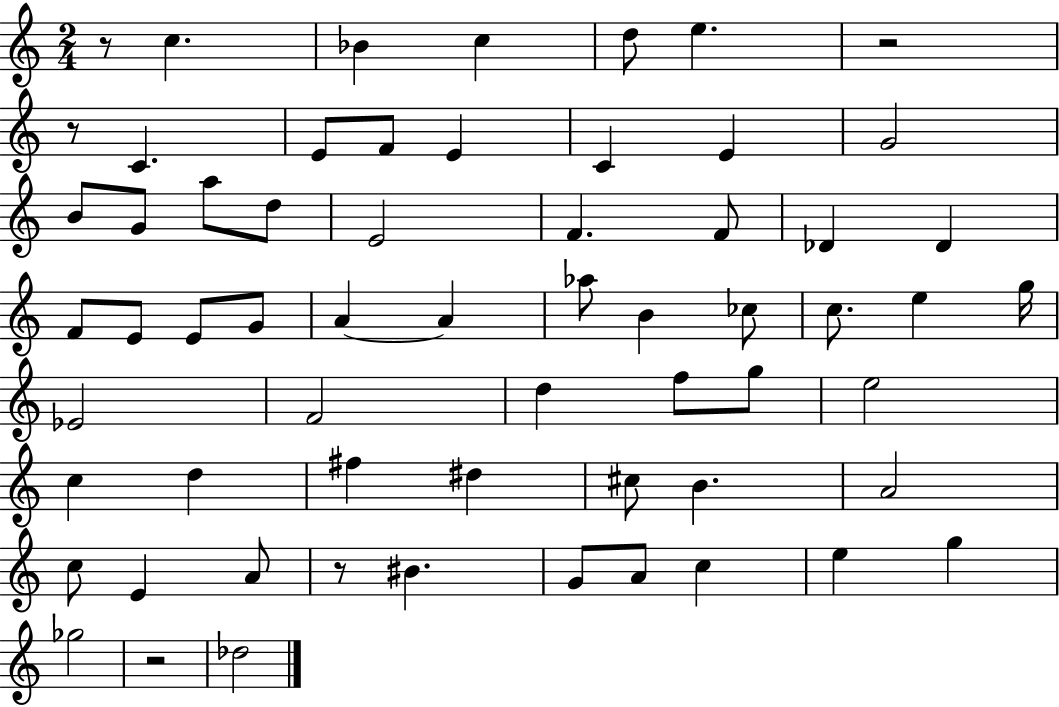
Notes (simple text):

R/e C5/q. Bb4/q C5/q D5/e E5/q. R/h R/e C4/q. E4/e F4/e E4/q C4/q E4/q G4/h B4/e G4/e A5/e D5/e E4/h F4/q. F4/e Db4/q Db4/q F4/e E4/e E4/e G4/e A4/q A4/q Ab5/e B4/q Cb5/e C5/e. E5/q G5/s Eb4/h F4/h D5/q F5/e G5/e E5/h C5/q D5/q F#5/q D#5/q C#5/e B4/q. A4/h C5/e E4/q A4/e R/e B#4/q. G4/e A4/e C5/q E5/q G5/q Gb5/h R/h Db5/h